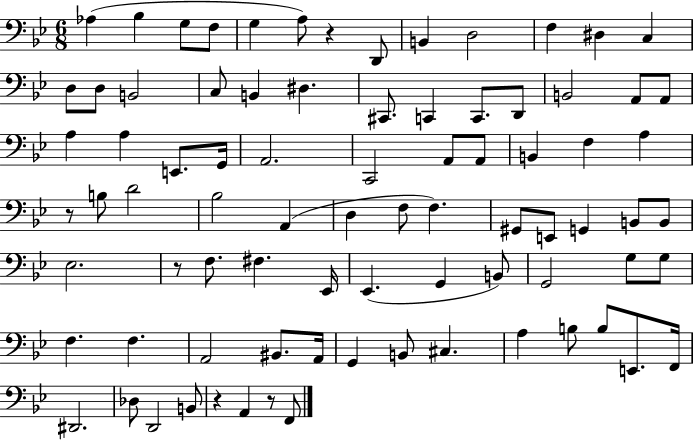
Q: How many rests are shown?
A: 5